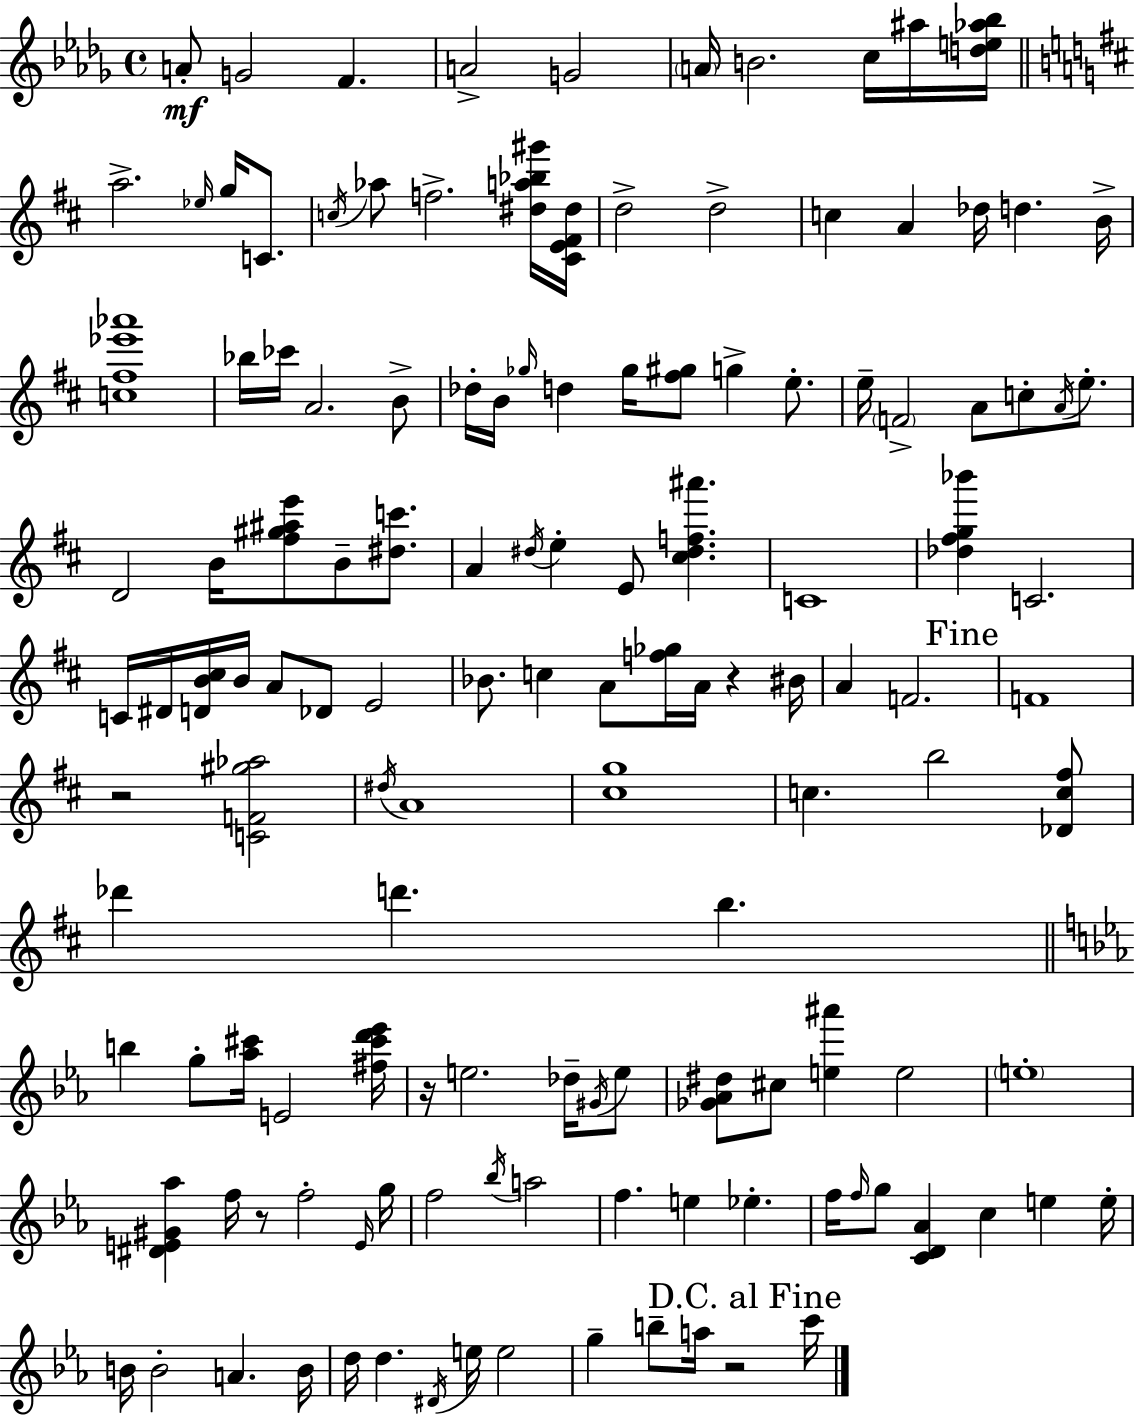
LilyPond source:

{
  \clef treble
  \time 4/4
  \defaultTimeSignature
  \key bes \minor
  a'8-.\mf g'2 f'4. | a'2-> g'2 | \parenthesize a'16 b'2. c''16 ais''16 <d'' e'' aes'' bes''>16 | \bar "||" \break \key b \minor a''2.-> \grace { ees''16 } g''16 c'8. | \acciaccatura { c''16 } aes''8 f''2.-> <dis'' a'' bes'' gis'''>16 <cis' e' fis' dis''>16 | d''2-> d''2-> | c''4 a'4 des''16 d''4. b'16-> | \break <c'' fis'' ees''' aes'''>1 | bes''16 ces'''16 a'2. b'8-> | des''16-. b'16 \grace { ges''16 } d''4 ges''16 <fis'' gis''>8 g''4-> e''8.-. | e''16-- \parenthesize f'2-> a'8 c''8-. \acciaccatura { a'16 } e''8.-. | \break d'2 b'16 <fis'' gis'' ais'' e'''>8 b'8-- <dis'' c'''>8. | a'4 \acciaccatura { dis''16 } e''4-. e'8 <cis'' dis'' f'' ais'''>4. | c'1 | <des'' fis'' g'' bes'''>4 c'2. | \break c'16 dis'16 <d' b' cis''>16 b'16 a'8 des'8 e'2 | bes'8. c''4 a'8 <f'' ges''>16 a'16 r4 bis'16 | a'4 f'2. | \once \override Score.RehearsalMark.break-visibility = #begin-of-line-invisible \once \override Score.RehearsalMark.self-alignment-X = #RIGHT \mark "Fine" f'1 | \break r2 <c' f' gis'' aes''>2 | \acciaccatura { dis''16 } a'1 | <cis'' g''>1 | c''4. b''2 <des' c'' fis''>8 | \break des'''4 d'''4. b''4. | \bar "||" \break \key ees \major b''4 g''8-. <aes'' cis'''>16 e'2 <fis'' cis''' d''' ees'''>16 | r16 e''2. des''16-- \acciaccatura { gis'16 } e''8 | <ges' aes' dis''>8 cis''8 <e'' ais'''>4 e''2 | \parenthesize e''1-. | \break <dis' e' gis' aes''>4 f''16 r8 f''2-. \grace { e'16 } g''16 | f''2 \acciaccatura { bes''16 } a''2 | f''4. e''4 ees''4.-. | f''16 \grace { f''16 } g''8 <c' d' aes'>4 c''4 e''4 e''16-. | \break b'16 b'2-. a'4. b'16 | d''16 d''4. \acciaccatura { dis'16 } e''16 e''2 | g''4-- b''8-- a''16 r2 c'''16 | \once \override Score.RehearsalMark.break-visibility = #begin-of-line-invisible \once \override Score.RehearsalMark.self-alignment-X = #RIGHT \mark "D.C. al Fine" \bar "|."
}